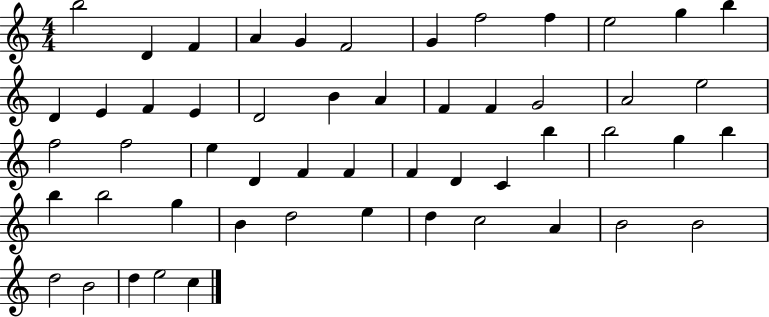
B5/h D4/q F4/q A4/q G4/q F4/h G4/q F5/h F5/q E5/h G5/q B5/q D4/q E4/q F4/q E4/q D4/h B4/q A4/q F4/q F4/q G4/h A4/h E5/h F5/h F5/h E5/q D4/q F4/q F4/q F4/q D4/q C4/q B5/q B5/h G5/q B5/q B5/q B5/h G5/q B4/q D5/h E5/q D5/q C5/h A4/q B4/h B4/h D5/h B4/h D5/q E5/h C5/q